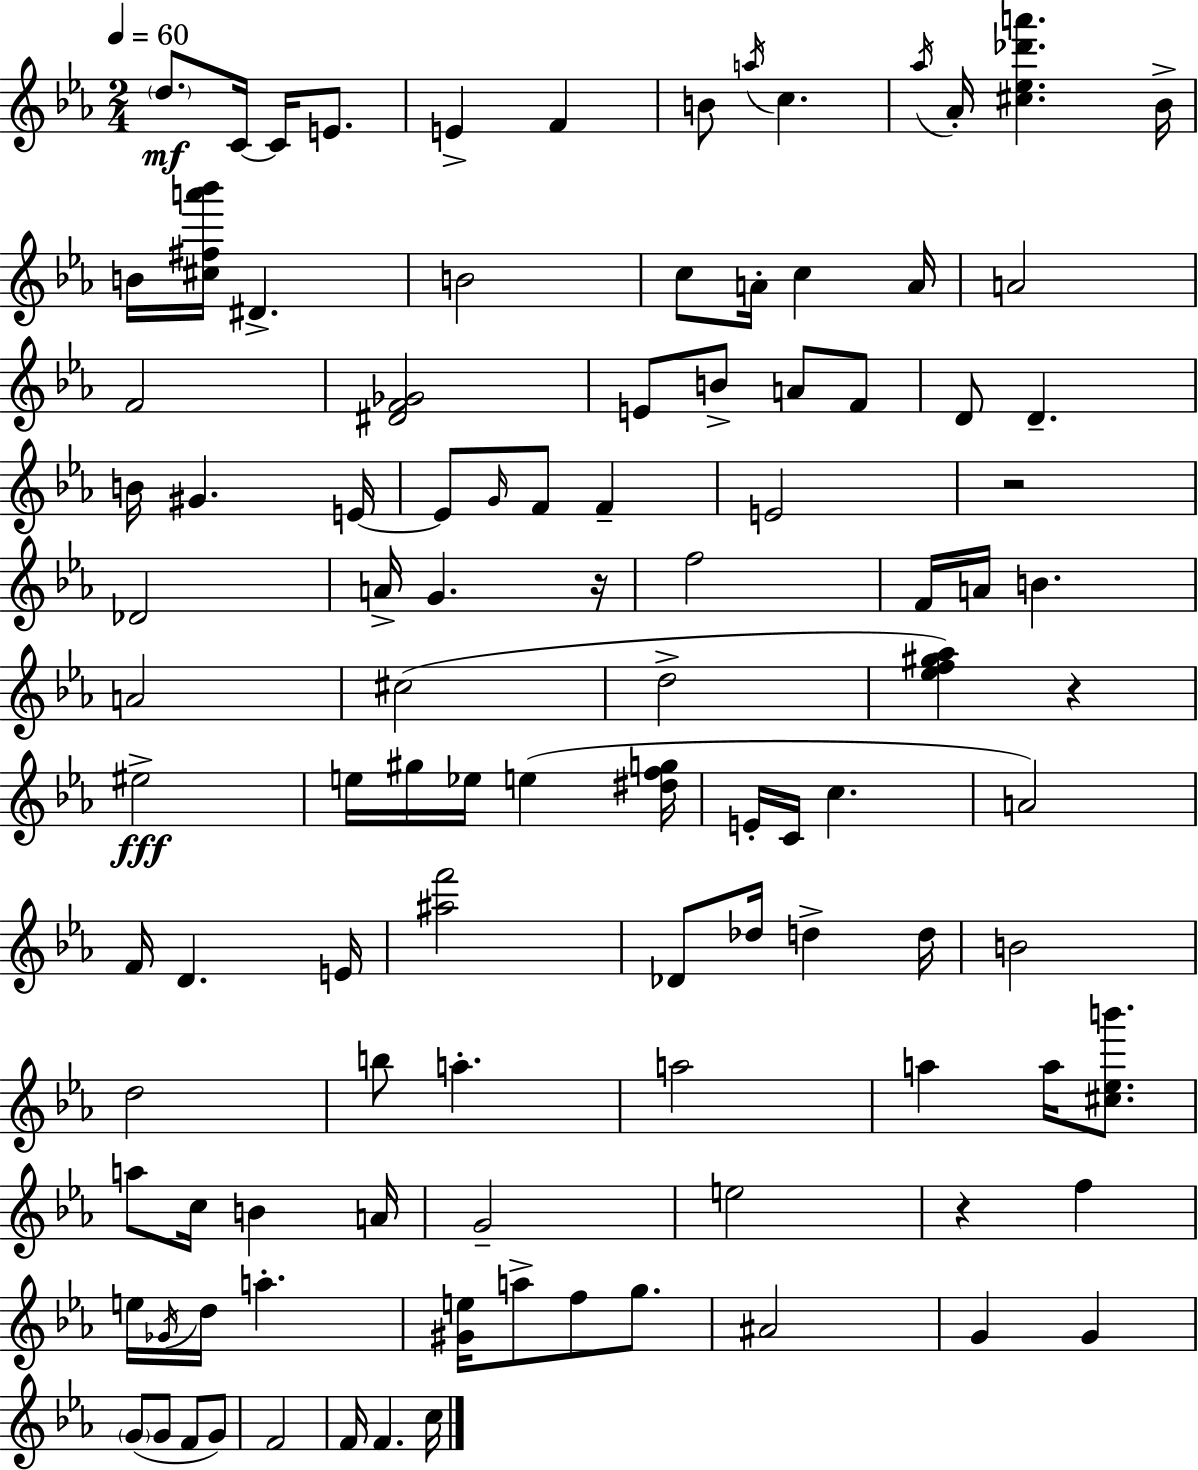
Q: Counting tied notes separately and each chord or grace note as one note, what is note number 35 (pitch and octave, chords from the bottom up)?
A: G4